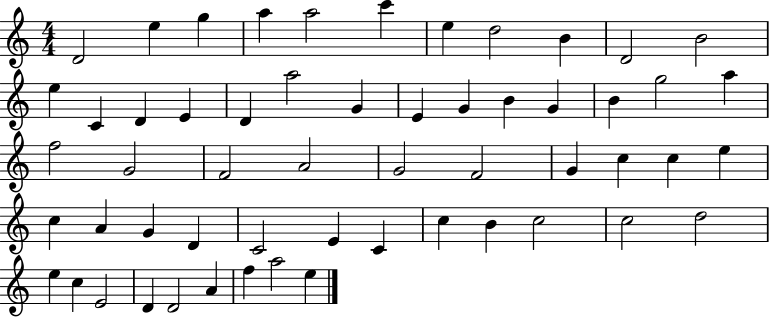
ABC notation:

X:1
T:
M:4/4
L:1/8
K:C
D4 e2 g2 | a2 a4 c'2 | e2 d4 B2 | D4 B4 |
e2 C2 D2 E2 | D2 a4 G2 | E2 G2 B2 G2 | B2 g4 a2 |
f4 G4 | F4 A4 | G4 F4 | G2 c2 c2 e2 |
c2 A2 G2 D2 | C4 E2 C2 | c2 B2 c4 | c4 d4 |
e2 c2 E4 | D2 D4 A2 | f2 a4 e2 |]